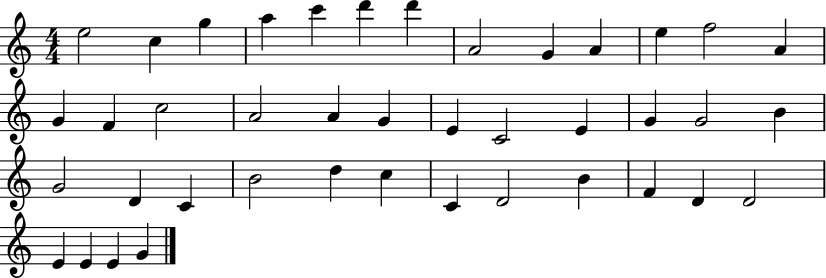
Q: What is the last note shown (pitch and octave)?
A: G4